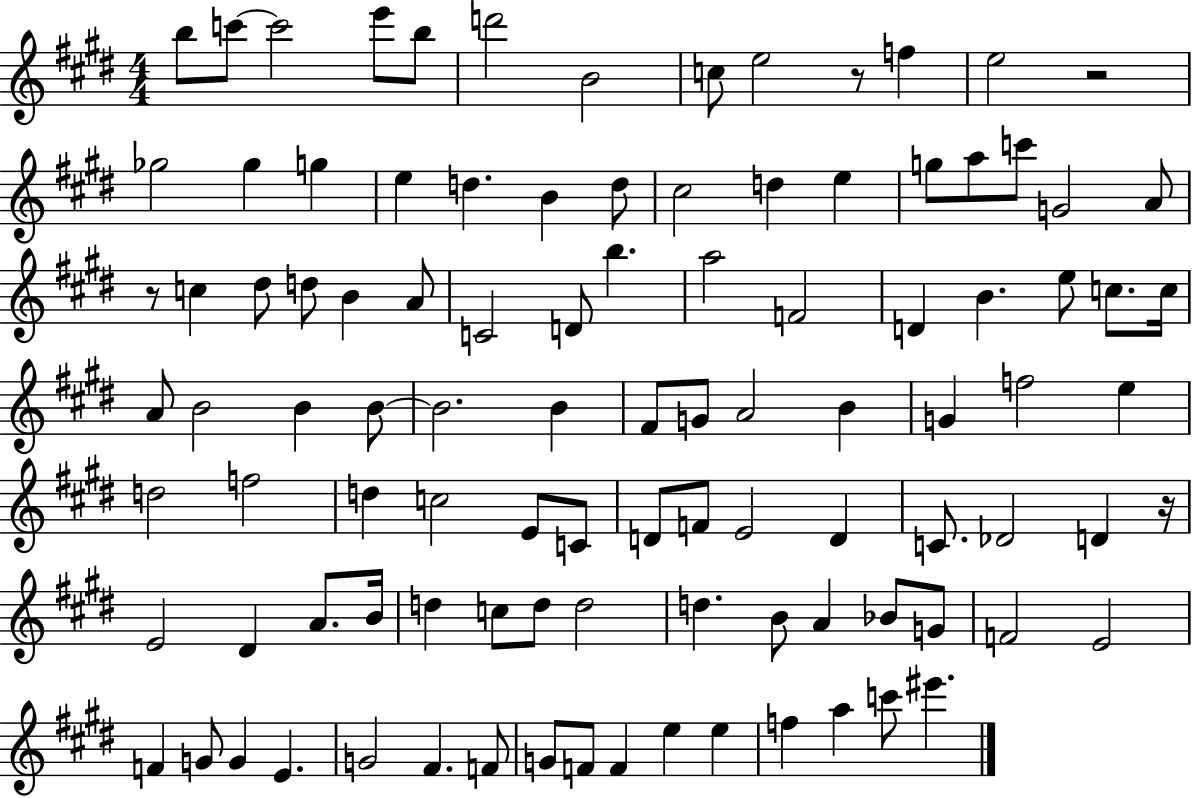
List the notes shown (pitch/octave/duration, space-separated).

B5/e C6/e C6/h E6/e B5/e D6/h B4/h C5/e E5/h R/e F5/q E5/h R/h Gb5/h Gb5/q G5/q E5/q D5/q. B4/q D5/e C#5/h D5/q E5/q G5/e A5/e C6/e G4/h A4/e R/e C5/q D#5/e D5/e B4/q A4/e C4/h D4/e B5/q. A5/h F4/h D4/q B4/q. E5/e C5/e. C5/s A4/e B4/h B4/q B4/e B4/h. B4/q F#4/e G4/e A4/h B4/q G4/q F5/h E5/q D5/h F5/h D5/q C5/h E4/e C4/e D4/e F4/e E4/h D4/q C4/e. Db4/h D4/q R/s E4/h D#4/q A4/e. B4/s D5/q C5/e D5/e D5/h D5/q. B4/e A4/q Bb4/e G4/e F4/h E4/h F4/q G4/e G4/q E4/q. G4/h F#4/q. F4/e G4/e F4/e F4/q E5/q E5/q F5/q A5/q C6/e E#6/q.